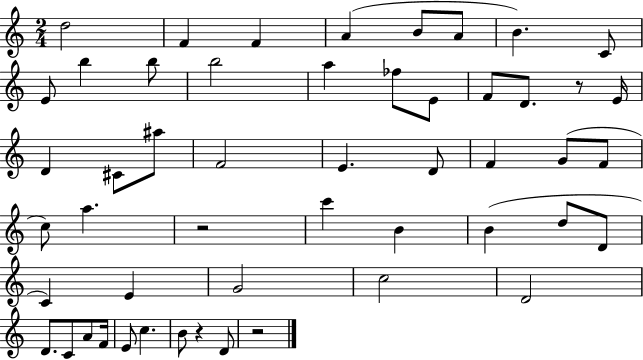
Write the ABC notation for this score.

X:1
T:
M:2/4
L:1/8
K:C
d4 | F2 F2 | (A2 B A | B3) C |
E b2 b | b4 | a2 _f E | F D3/2 z E/2 |
D2 ^C ^a | F4 | E3 D | F2 (G F |
c) a3 | z4 | c'2 B2 | (B2 d D |
C2) E2 | G4 | c4 | D4 |
D3/2 C A F/2 | E c3 | B z2 D | z4 |]